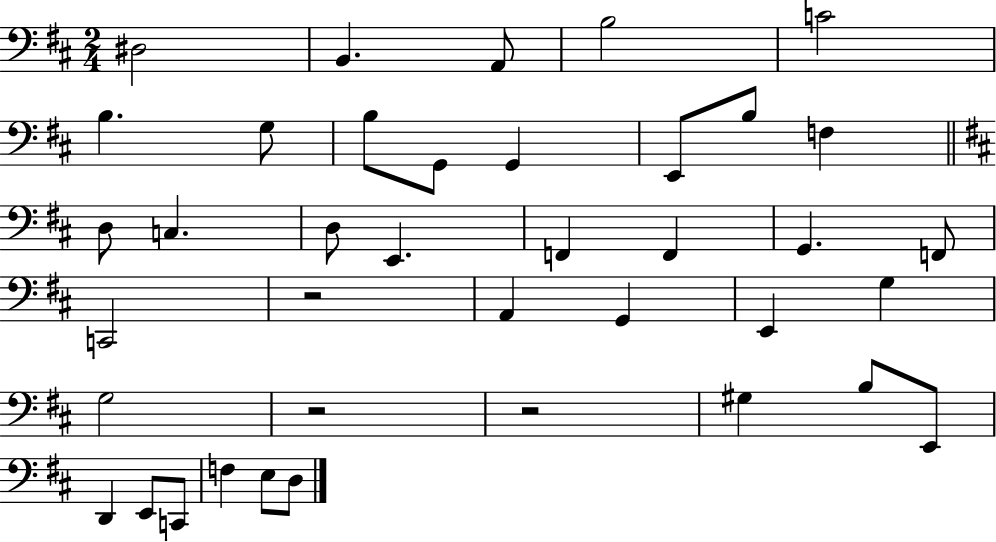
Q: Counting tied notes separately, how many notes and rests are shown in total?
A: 39